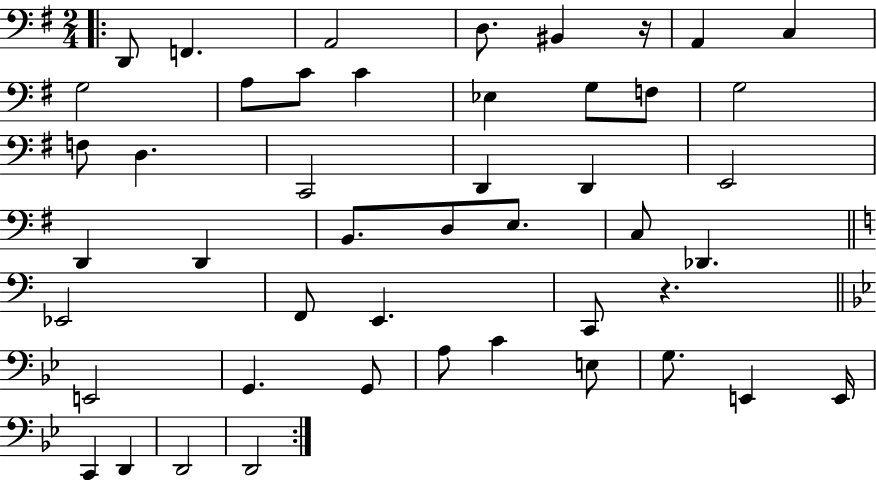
D2/e F2/q. A2/h D3/e. B#2/q R/s A2/q C3/q G3/h A3/e C4/e C4/q Eb3/q G3/e F3/e G3/h F3/e D3/q. C2/h D2/q D2/q E2/h D2/q D2/q B2/e. D3/e E3/e. C3/e Db2/q. Eb2/h F2/e E2/q. C2/e R/q. E2/h G2/q. G2/e A3/e C4/q E3/e G3/e. E2/q E2/s C2/q D2/q D2/h D2/h